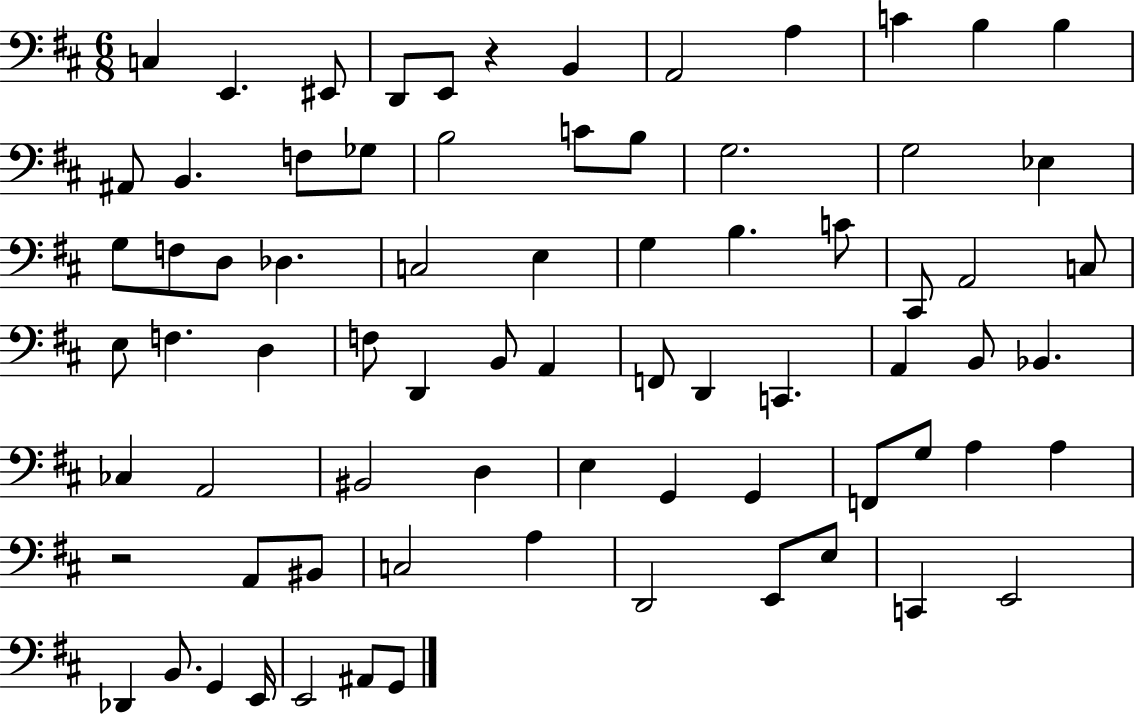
X:1
T:
M:6/8
L:1/8
K:D clef=bass
=C,2 E,,3 ^E,, | D,, E,, z2 B,,2 | A,,4 A,2 | =C2 B,2 B,2 |
^A,, B,,3 =F, _G, | B,4 =C B, | G,6 | G,4 _E,2 |
G, =F, D, _D,3 | =C,4 E,2 | G,2 B,3 =C | C,, A,,4 =C, |
E, =F,3 D,2 | =F, D,,2 B,, A,,2 | =F,, D,,2 =C,,3 | A,,2 B,, _B,,3 |
_C,2 A,,4 | ^B,,4 D,2 | E,2 G,,2 G,,2 | =F,, G, A,2 A,2 |
z4 A,, ^B,, | =C,4 A,2 | D,,4 E,, E, | =C,,2 E,,4 |
_D,,2 B,,3/2 G,,2 E,,/2 | E,,4 ^A,, G,, |]